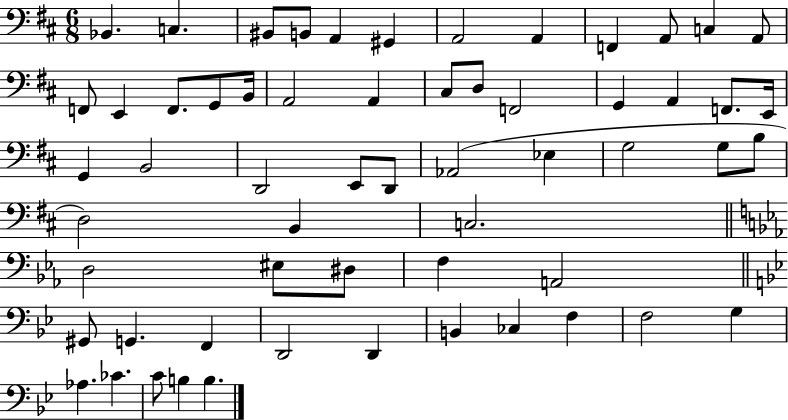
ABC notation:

X:1
T:
M:6/8
L:1/8
K:D clef=bass
_B,,3 =C,3 | ^B,, =B,, A,,2 ^G,,2 | A,,4 A,,2 | =F,,2 A,, =C,2 A,, |
=F,, E,,2 =F,,3/2 G,, B,,/2 | A,,4 A,,2 | C, D, =F,,4 | G,,2 A,,2 =F,,3/2 E,,/2 |
G,,2 B,,4 | D,,4 E,, D,, | (_A,,4 _E,2 | G,4 G, B, |
D,4) B,,2 | =C,6 ||
K:Cm clef=bass
D,4 ^E, ^D, | F,2 =A,,4 ||
K:Bb clef=bass
^G,, =G,,3 F,,2 | D,,4 D,,2 | =B,,2 _C,2 F,2 | F,4 G,2 |
_A,3 _C3 | C =B,2 =B,3 |]